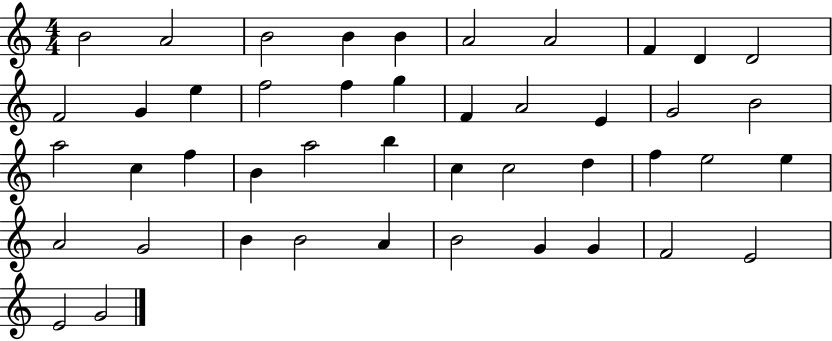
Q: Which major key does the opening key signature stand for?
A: C major